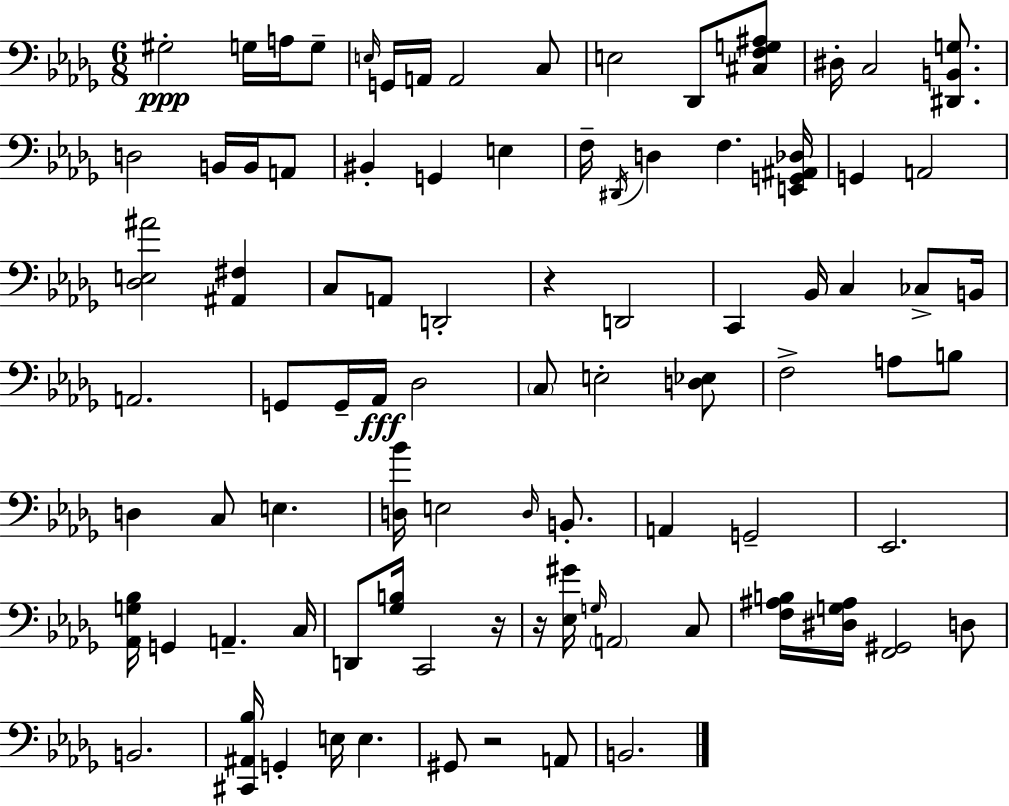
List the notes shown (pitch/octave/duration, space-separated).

G#3/h G3/s A3/s G3/e {E3/s} G2/s A2/s A2/h C3/e E3/h Db2/e [C#3,F3,G3,A#3]/e D#3/s C3/h [D#2,B2,G3]/e. D3/h B2/s B2/s A2/e B#2/q G2/q E3/q F3/s {D#2/s} D3/q F3/q. [E2,G2,A#2,Db3]/s G2/q A2/h [Db3,E3,A#4]/h [A#2,F#3]/q C3/e A2/e D2/h R/q D2/h C2/q Bb2/s C3/q Cb3/e B2/s A2/h. G2/e G2/s Ab2/s Db3/h C3/e E3/h [D3,Eb3]/e F3/h A3/e B3/e D3/q C3/e E3/q. [D3,Bb4]/s E3/h {D3/s} B2/e. A2/q G2/h Eb2/h. [Ab2,G3,Bb3]/s G2/q A2/q. C3/s D2/e [Gb3,B3]/s C2/h R/s R/s [Eb3,G#4]/s {G3/s} A2/h C3/e [F3,A#3,B3]/s [D#3,G3,A#3]/s [F2,G#2]/h D3/e B2/h. [C#2,A#2,Bb3]/s G2/q E3/s E3/q. G#2/e R/h A2/e B2/h.